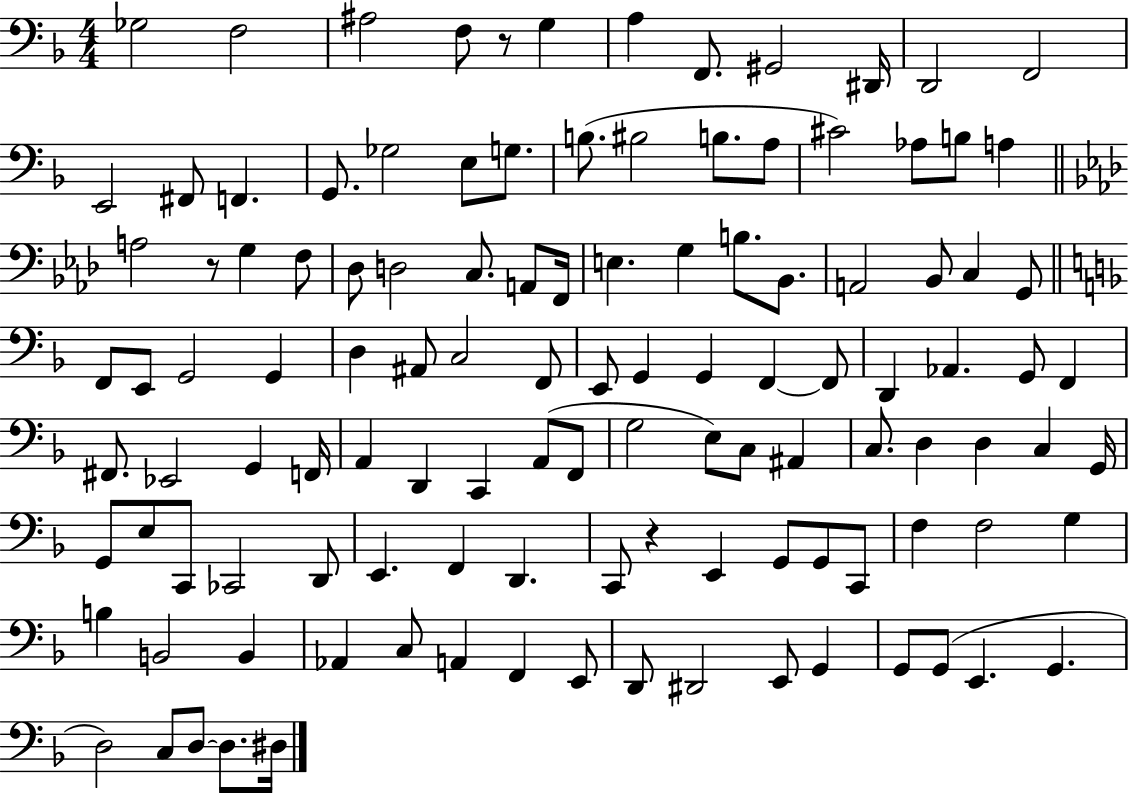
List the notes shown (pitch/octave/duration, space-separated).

Gb3/h F3/h A#3/h F3/e R/e G3/q A3/q F2/e. G#2/h D#2/s D2/h F2/h E2/h F#2/e F2/q. G2/e. Gb3/h E3/e G3/e. B3/e. B#3/h B3/e. A3/e C#4/h Ab3/e B3/e A3/q A3/h R/e G3/q F3/e Db3/e D3/h C3/e. A2/e F2/s E3/q. G3/q B3/e. Bb2/e. A2/h Bb2/e C3/q G2/e F2/e E2/e G2/h G2/q D3/q A#2/e C3/h F2/e E2/e G2/q G2/q F2/q F2/e D2/q Ab2/q. G2/e F2/q F#2/e. Eb2/h G2/q F2/s A2/q D2/q C2/q A2/e F2/e G3/h E3/e C3/e A#2/q C3/e. D3/q D3/q C3/q G2/s G2/e E3/e C2/e Cb2/h D2/e E2/q. F2/q D2/q. C2/e R/q E2/q G2/e G2/e C2/e F3/q F3/h G3/q B3/q B2/h B2/q Ab2/q C3/e A2/q F2/q E2/e D2/e D#2/h E2/e G2/q G2/e G2/e E2/q. G2/q. D3/h C3/e D3/e D3/e. D#3/s